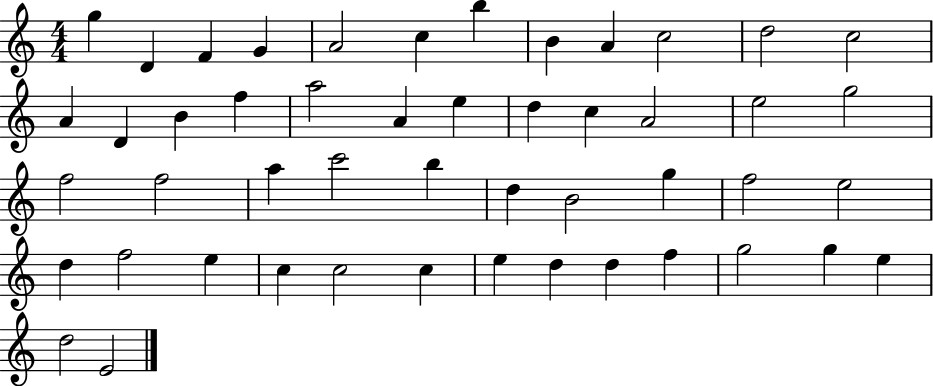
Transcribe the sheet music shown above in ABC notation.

X:1
T:
M:4/4
L:1/8
K:C
g2 D2 F2 G2 | A4 c2 b2 | B2 A2 c4 | d4 c4 |
A2 D2 B2 f2 | a4 A2 e2 | d2 c2 A4 | e4 g4 |
f4 f4 | a2 c'4 b2 | d2 B4 g2 | f4 e4 |
d2 f4 e2 | c2 c4 c2 | e2 d2 d2 f2 | g4 g2 e2 |
d4 E4 |]